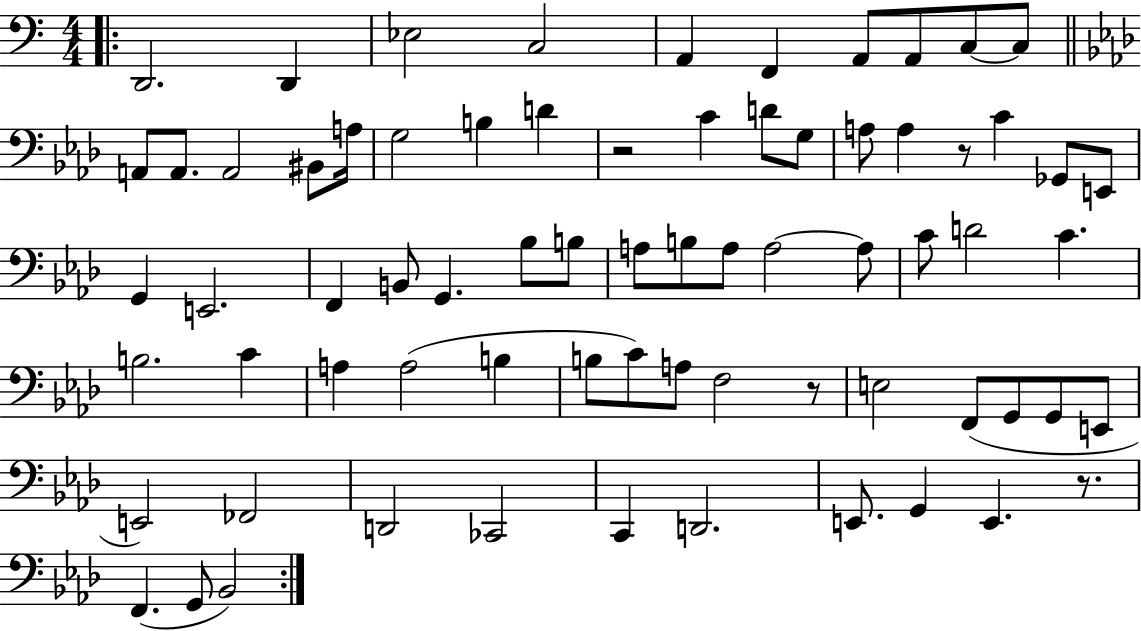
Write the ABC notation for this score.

X:1
T:
M:4/4
L:1/8
K:C clef=bass
|: D,,6 D,,2 | _E,4 C,4 | A,,2 F,,2 A,, A,, C,- C, ||
K:Ab clef=bass
=A,, =A,,3/2 =A,,4 ^B,, =A,/2 | G,4 =B,2 =D2 | z4 C2 =D G, | =A, =A,2 z C2 _G,, =E,, |
G,,2 =E,,6 | F,,2 =B,, G,,3 _B, =B, | =A, =B, =A, =A,4- =A, | C =D4 C3 |
=B,6 C2 | =A,2 (=A,4 =B,2 | =B, C) =A, F,4 z | =E,4 (F,, G,, G,, =E,, |
=E,,4) _F,,4 | =D,,4 _C,,4 | C,,2 =D,,6 | =E,,3/2 G,,2 =E,,3 z3/2 |
(F,,3 G,, B,,4) :|